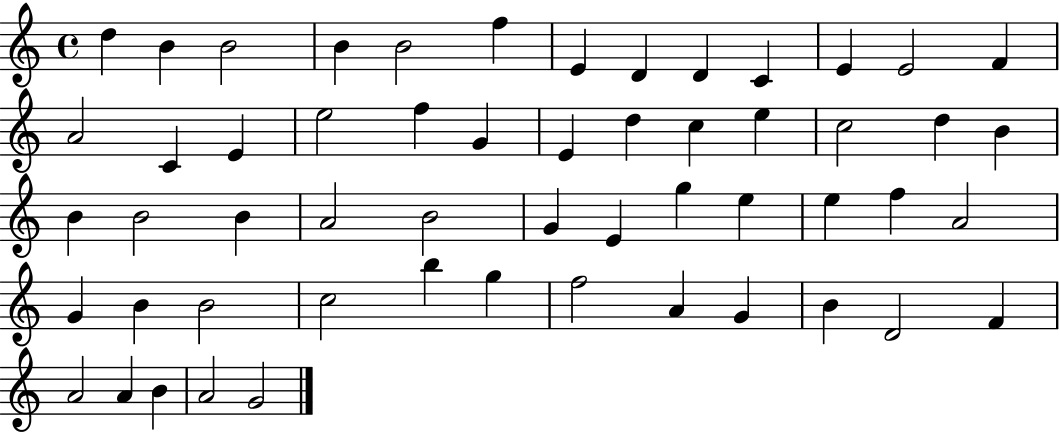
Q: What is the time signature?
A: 4/4